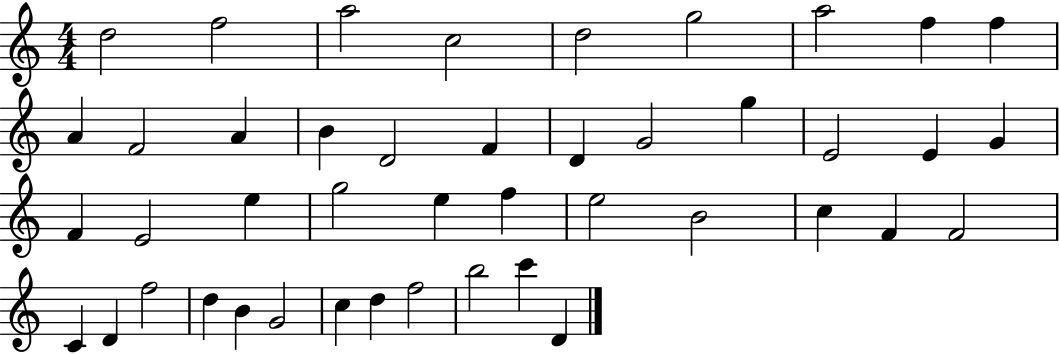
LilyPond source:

{
  \clef treble
  \numericTimeSignature
  \time 4/4
  \key c \major
  d''2 f''2 | a''2 c''2 | d''2 g''2 | a''2 f''4 f''4 | \break a'4 f'2 a'4 | b'4 d'2 f'4 | d'4 g'2 g''4 | e'2 e'4 g'4 | \break f'4 e'2 e''4 | g''2 e''4 f''4 | e''2 b'2 | c''4 f'4 f'2 | \break c'4 d'4 f''2 | d''4 b'4 g'2 | c''4 d''4 f''2 | b''2 c'''4 d'4 | \break \bar "|."
}